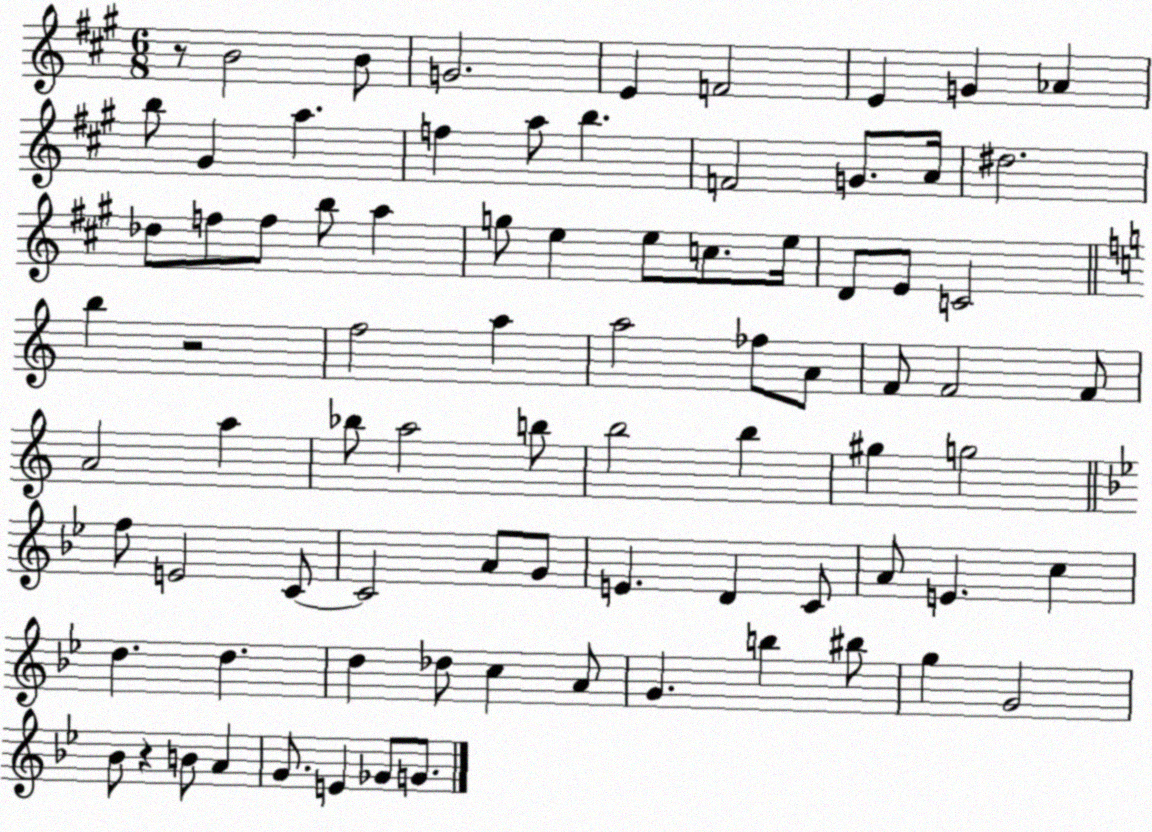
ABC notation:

X:1
T:
M:6/8
L:1/8
K:A
z B4 B | =G6 | E2 =F4 | E2 =G2 _A2 |
b G2 a3 | =f2 a b3 | =F4 =G3/2 A/2 | ^d6 |
_d =f =f b a2 | =g e2 e =c3/2 e/2 | D E =C4 ||
K:C
b2 z4 | f4 a2 | a4 _f A | F F4 F |
A4 a2 | _b a4 =b | b4 b2 | ^g2 =g4 ||
K:Bb
f =E4 C- | C4 A G | =E3 D2 C | A =E3 c2 |
d3 d3 | d2 _d c2 A | G3 =b2 ^b | g2 G4 |
B z2 =B A2 | G3/2 =E2 _G =G3/2 |]